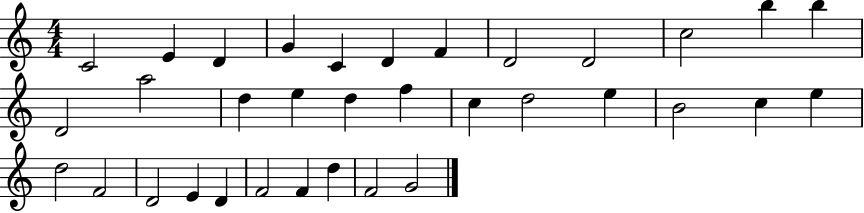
{
  \clef treble
  \numericTimeSignature
  \time 4/4
  \key c \major
  c'2 e'4 d'4 | g'4 c'4 d'4 f'4 | d'2 d'2 | c''2 b''4 b''4 | \break d'2 a''2 | d''4 e''4 d''4 f''4 | c''4 d''2 e''4 | b'2 c''4 e''4 | \break d''2 f'2 | d'2 e'4 d'4 | f'2 f'4 d''4 | f'2 g'2 | \break \bar "|."
}